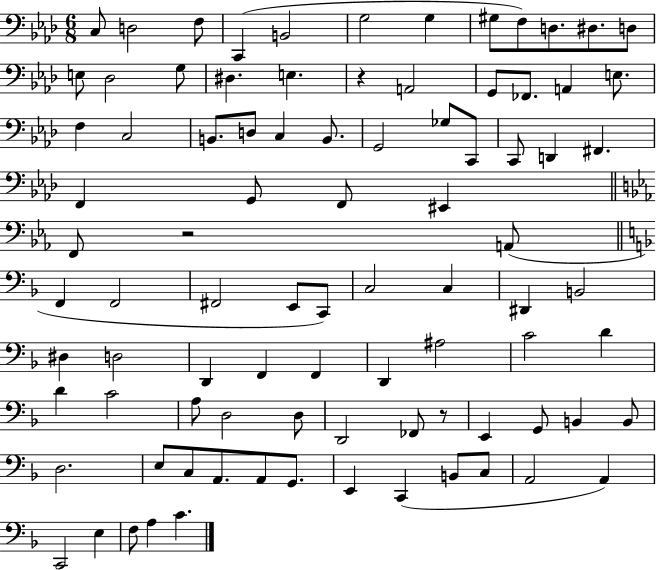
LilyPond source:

{
  \clef bass
  \numericTimeSignature
  \time 6/8
  \key aes \major
  c8 d2 f8 | c,4( b,2 | g2 g4 | gis8 f8) d8. dis8. d8 | \break e8 des2 g8 | dis4. e4. | r4 a,2 | g,8 fes,8. a,4 e8. | \break f4 c2 | b,8. d8 c4 b,8. | g,2 ges8 c,8 | c,8 d,4 fis,4. | \break f,4 g,8 f,8 eis,4 | \bar "||" \break \key ees \major f,8 r2 a,8( | \bar "||" \break \key f \major f,4 f,2 | fis,2 e,8 c,8) | c2 c4 | dis,4 b,2 | \break dis4 d2 | d,4 f,4 f,4 | d,4 ais2 | c'2 d'4 | \break d'4 c'2 | a8 d2 d8 | d,2 fes,8 r8 | e,4 g,8 b,4 b,8 | \break d2. | e8 c8 a,8. a,8 g,8. | e,4 c,4( b,8 c8 | a,2 a,4) | \break c,2 e4 | f8 a4 c'4. | \bar "|."
}